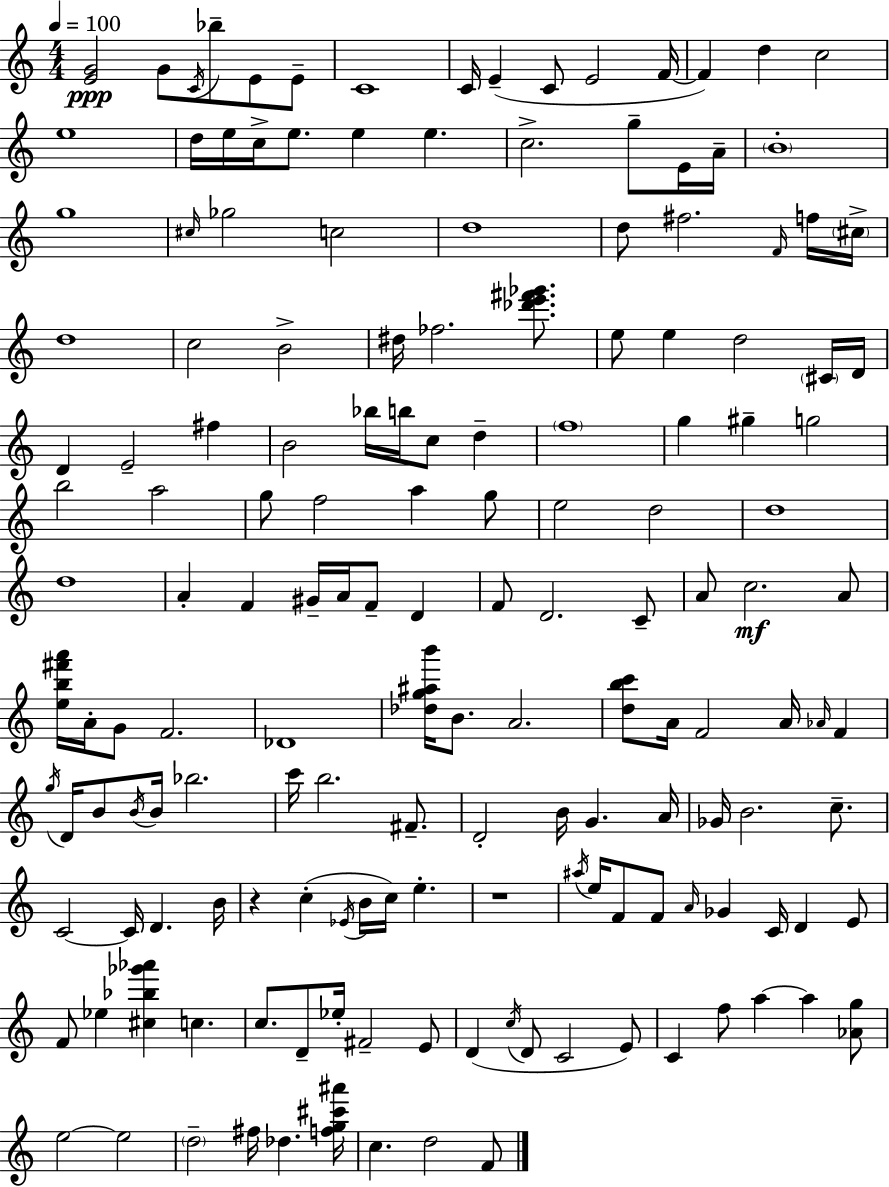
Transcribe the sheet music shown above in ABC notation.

X:1
T:
M:4/4
L:1/8
Q:1/4=100
K:Am
!ppp![EG]4 G {/C/2} !tenuto!_b E !tenuto!E | C8 | C/2 (!tenuto!E2 C E4 F/2- | F2) d2 c4 |
e8 | d/2 e/2 !accent!c/2 e3/2 e2 e3 | !accent!c6 !tenuto!g E/2 !tenuto!A/2 | .B8 |
g8 | {^c/2} _g4 =c4 | d8 | d ^f6 {=F/2} =f/2 !accent!^c/2 |
d8 | c4 !accent!B4 | ^d/2 _f6 [_d'e'^f'_g']3/2 | e e2 d4 ^C/2 D/2 |
D2 !tenuto!E4 ^f2 | B4 _b/2 =b/2 c !tenuto!d2 | f8 | g2 !tenuto!^g2 =g4 |
b4 a4 | g f4 a2 g | e4 d4 | d8 |
d8 | .A2 F2 !tenuto!^G/2 A/2 !tenuto!F D2 | F D6 !tenuto!C | A !mf!c6 A |
[eb^f'a']/2 .A/2 G =F6 | _D8 | [_dg^ab']/2 B3/2 =A6 | [dbc'] A/2 F4 A/2 {_A/2} F2 |
{/g/2} D/2 B {/B/2} B/2 _b6 | c'/2 b6 !tenuto!^F3/2 | .D4 B/2 G3 A/2 | _G/2 B6 !tenuto!c3/2 |
C4- C/2 D3 B/2 | z2 (.c2 {/_E/2} B/2 c/2) .=e3 | z8 | {/^a/2} e/2 F F {=A/2} _G2 C/2 D2 E |
F _e2 [^c_b_g'_a']2 =c3 | c3/2 !tenuto!D ._e/2 !tenuto!^F4 =E | (D2 {/c/2} D C4 E) | C2 f a2- a2 [_Ag] |
e4- e4 | !tenuto!d4 ^f/2 _d3 [=fg^c'^a']/2 | c3 d4 F |]